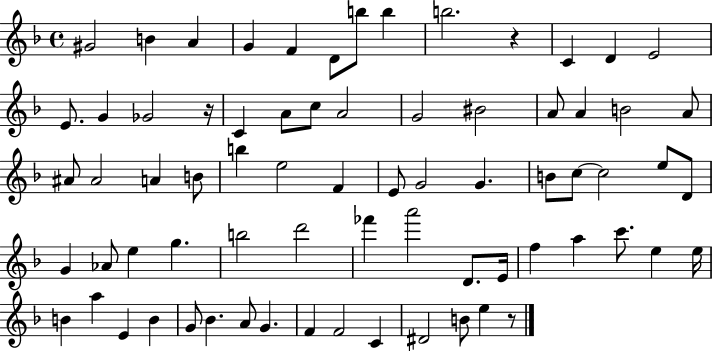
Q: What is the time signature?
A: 4/4